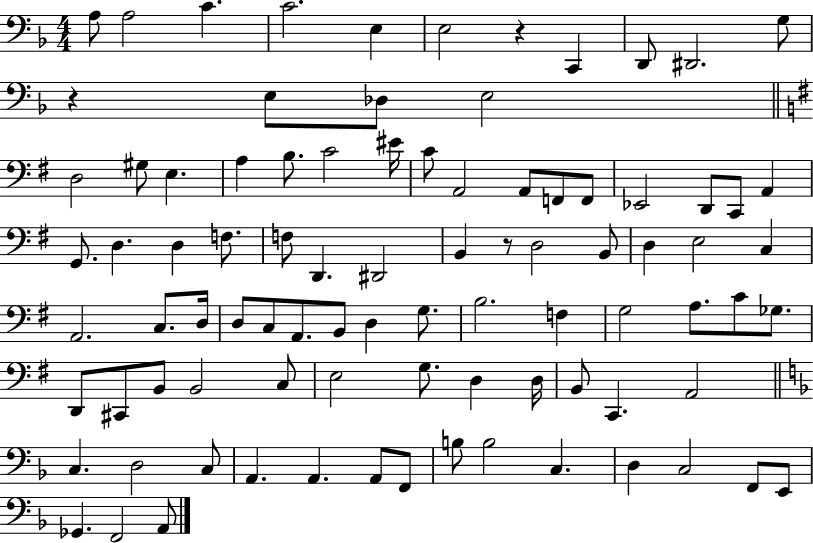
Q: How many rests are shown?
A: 3